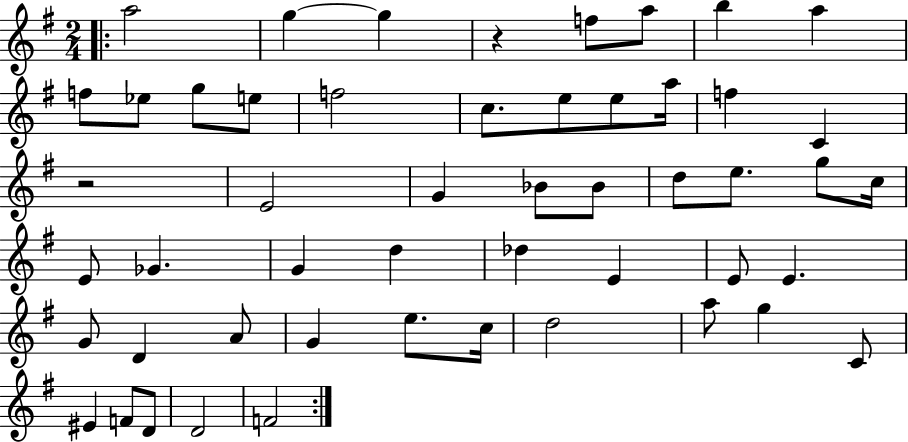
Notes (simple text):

A5/h G5/q G5/q R/q F5/e A5/e B5/q A5/q F5/e Eb5/e G5/e E5/e F5/h C5/e. E5/e E5/e A5/s F5/q C4/q R/h E4/h G4/q Bb4/e Bb4/e D5/e E5/e. G5/e C5/s E4/e Gb4/q. G4/q D5/q Db5/q E4/q E4/e E4/q. G4/e D4/q A4/e G4/q E5/e. C5/s D5/h A5/e G5/q C4/e E#4/q F4/e D4/e D4/h F4/h